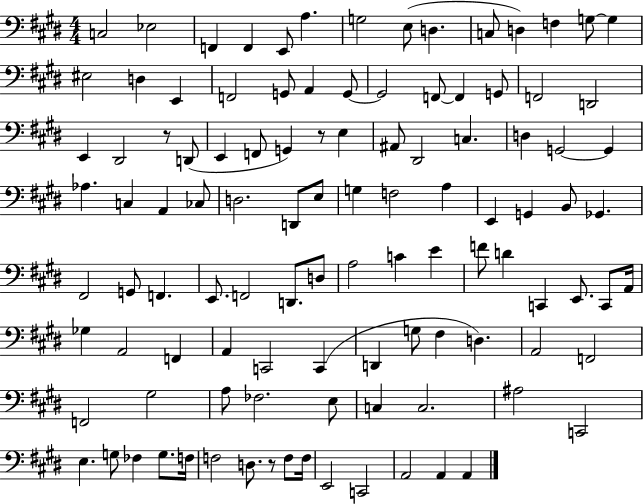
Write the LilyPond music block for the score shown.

{
  \clef bass
  \numericTimeSignature
  \time 4/4
  \key e \major
  c2 ees2 | f,4 f,4 e,8 a4. | g2 e8( d4. | c8 d4) f4 g8~ g4 | \break eis2 d4 e,4 | f,2 g,8 a,4 g,8~ | g,2 f,8~ f,4 g,8 | f,2 d,2 | \break e,4 dis,2 r8 d,8( | e,4 f,8 g,4) r8 e4 | ais,8 dis,2 c4. | d4 g,2~ g,4 | \break aes4. c4 a,4 ces8 | d2. d,8 e8 | g4 f2 a4 | e,4 g,4 b,8 ges,4. | \break fis,2 g,8 f,4. | e,8. f,2 d,8. d8 | a2 c'4 e'4 | f'8 d'4 c,4 e,8. c,8 a,16 | \break ges4 a,2 f,4 | a,4 c,2 c,4( | d,4 g8 fis4 d4.) | a,2 f,2 | \break f,2 gis2 | a8 fes2. e8 | c4 c2. | ais2 c,2 | \break e4. g8 fes4 g8. f16 | f2 d8. r8 f8 f16 | e,2 c,2 | a,2 a,4 a,4 | \break \bar "|."
}